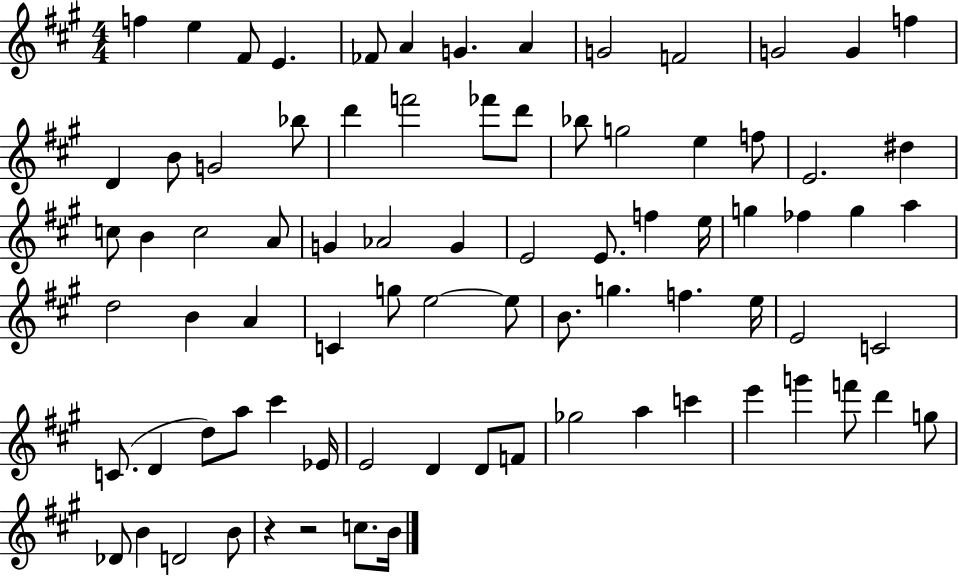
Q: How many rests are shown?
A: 2